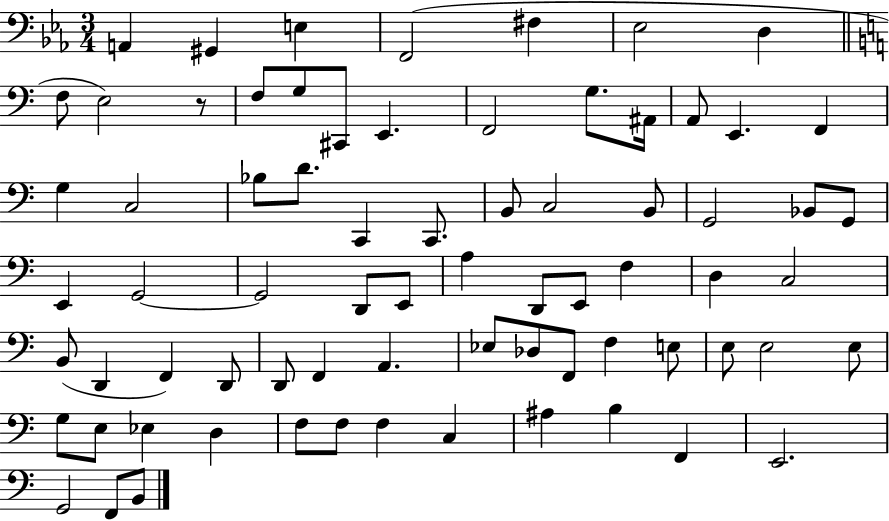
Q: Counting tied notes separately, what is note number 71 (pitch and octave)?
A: F2